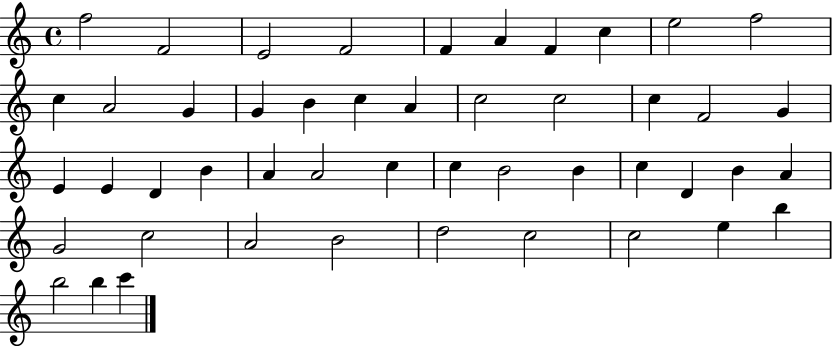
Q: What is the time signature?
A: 4/4